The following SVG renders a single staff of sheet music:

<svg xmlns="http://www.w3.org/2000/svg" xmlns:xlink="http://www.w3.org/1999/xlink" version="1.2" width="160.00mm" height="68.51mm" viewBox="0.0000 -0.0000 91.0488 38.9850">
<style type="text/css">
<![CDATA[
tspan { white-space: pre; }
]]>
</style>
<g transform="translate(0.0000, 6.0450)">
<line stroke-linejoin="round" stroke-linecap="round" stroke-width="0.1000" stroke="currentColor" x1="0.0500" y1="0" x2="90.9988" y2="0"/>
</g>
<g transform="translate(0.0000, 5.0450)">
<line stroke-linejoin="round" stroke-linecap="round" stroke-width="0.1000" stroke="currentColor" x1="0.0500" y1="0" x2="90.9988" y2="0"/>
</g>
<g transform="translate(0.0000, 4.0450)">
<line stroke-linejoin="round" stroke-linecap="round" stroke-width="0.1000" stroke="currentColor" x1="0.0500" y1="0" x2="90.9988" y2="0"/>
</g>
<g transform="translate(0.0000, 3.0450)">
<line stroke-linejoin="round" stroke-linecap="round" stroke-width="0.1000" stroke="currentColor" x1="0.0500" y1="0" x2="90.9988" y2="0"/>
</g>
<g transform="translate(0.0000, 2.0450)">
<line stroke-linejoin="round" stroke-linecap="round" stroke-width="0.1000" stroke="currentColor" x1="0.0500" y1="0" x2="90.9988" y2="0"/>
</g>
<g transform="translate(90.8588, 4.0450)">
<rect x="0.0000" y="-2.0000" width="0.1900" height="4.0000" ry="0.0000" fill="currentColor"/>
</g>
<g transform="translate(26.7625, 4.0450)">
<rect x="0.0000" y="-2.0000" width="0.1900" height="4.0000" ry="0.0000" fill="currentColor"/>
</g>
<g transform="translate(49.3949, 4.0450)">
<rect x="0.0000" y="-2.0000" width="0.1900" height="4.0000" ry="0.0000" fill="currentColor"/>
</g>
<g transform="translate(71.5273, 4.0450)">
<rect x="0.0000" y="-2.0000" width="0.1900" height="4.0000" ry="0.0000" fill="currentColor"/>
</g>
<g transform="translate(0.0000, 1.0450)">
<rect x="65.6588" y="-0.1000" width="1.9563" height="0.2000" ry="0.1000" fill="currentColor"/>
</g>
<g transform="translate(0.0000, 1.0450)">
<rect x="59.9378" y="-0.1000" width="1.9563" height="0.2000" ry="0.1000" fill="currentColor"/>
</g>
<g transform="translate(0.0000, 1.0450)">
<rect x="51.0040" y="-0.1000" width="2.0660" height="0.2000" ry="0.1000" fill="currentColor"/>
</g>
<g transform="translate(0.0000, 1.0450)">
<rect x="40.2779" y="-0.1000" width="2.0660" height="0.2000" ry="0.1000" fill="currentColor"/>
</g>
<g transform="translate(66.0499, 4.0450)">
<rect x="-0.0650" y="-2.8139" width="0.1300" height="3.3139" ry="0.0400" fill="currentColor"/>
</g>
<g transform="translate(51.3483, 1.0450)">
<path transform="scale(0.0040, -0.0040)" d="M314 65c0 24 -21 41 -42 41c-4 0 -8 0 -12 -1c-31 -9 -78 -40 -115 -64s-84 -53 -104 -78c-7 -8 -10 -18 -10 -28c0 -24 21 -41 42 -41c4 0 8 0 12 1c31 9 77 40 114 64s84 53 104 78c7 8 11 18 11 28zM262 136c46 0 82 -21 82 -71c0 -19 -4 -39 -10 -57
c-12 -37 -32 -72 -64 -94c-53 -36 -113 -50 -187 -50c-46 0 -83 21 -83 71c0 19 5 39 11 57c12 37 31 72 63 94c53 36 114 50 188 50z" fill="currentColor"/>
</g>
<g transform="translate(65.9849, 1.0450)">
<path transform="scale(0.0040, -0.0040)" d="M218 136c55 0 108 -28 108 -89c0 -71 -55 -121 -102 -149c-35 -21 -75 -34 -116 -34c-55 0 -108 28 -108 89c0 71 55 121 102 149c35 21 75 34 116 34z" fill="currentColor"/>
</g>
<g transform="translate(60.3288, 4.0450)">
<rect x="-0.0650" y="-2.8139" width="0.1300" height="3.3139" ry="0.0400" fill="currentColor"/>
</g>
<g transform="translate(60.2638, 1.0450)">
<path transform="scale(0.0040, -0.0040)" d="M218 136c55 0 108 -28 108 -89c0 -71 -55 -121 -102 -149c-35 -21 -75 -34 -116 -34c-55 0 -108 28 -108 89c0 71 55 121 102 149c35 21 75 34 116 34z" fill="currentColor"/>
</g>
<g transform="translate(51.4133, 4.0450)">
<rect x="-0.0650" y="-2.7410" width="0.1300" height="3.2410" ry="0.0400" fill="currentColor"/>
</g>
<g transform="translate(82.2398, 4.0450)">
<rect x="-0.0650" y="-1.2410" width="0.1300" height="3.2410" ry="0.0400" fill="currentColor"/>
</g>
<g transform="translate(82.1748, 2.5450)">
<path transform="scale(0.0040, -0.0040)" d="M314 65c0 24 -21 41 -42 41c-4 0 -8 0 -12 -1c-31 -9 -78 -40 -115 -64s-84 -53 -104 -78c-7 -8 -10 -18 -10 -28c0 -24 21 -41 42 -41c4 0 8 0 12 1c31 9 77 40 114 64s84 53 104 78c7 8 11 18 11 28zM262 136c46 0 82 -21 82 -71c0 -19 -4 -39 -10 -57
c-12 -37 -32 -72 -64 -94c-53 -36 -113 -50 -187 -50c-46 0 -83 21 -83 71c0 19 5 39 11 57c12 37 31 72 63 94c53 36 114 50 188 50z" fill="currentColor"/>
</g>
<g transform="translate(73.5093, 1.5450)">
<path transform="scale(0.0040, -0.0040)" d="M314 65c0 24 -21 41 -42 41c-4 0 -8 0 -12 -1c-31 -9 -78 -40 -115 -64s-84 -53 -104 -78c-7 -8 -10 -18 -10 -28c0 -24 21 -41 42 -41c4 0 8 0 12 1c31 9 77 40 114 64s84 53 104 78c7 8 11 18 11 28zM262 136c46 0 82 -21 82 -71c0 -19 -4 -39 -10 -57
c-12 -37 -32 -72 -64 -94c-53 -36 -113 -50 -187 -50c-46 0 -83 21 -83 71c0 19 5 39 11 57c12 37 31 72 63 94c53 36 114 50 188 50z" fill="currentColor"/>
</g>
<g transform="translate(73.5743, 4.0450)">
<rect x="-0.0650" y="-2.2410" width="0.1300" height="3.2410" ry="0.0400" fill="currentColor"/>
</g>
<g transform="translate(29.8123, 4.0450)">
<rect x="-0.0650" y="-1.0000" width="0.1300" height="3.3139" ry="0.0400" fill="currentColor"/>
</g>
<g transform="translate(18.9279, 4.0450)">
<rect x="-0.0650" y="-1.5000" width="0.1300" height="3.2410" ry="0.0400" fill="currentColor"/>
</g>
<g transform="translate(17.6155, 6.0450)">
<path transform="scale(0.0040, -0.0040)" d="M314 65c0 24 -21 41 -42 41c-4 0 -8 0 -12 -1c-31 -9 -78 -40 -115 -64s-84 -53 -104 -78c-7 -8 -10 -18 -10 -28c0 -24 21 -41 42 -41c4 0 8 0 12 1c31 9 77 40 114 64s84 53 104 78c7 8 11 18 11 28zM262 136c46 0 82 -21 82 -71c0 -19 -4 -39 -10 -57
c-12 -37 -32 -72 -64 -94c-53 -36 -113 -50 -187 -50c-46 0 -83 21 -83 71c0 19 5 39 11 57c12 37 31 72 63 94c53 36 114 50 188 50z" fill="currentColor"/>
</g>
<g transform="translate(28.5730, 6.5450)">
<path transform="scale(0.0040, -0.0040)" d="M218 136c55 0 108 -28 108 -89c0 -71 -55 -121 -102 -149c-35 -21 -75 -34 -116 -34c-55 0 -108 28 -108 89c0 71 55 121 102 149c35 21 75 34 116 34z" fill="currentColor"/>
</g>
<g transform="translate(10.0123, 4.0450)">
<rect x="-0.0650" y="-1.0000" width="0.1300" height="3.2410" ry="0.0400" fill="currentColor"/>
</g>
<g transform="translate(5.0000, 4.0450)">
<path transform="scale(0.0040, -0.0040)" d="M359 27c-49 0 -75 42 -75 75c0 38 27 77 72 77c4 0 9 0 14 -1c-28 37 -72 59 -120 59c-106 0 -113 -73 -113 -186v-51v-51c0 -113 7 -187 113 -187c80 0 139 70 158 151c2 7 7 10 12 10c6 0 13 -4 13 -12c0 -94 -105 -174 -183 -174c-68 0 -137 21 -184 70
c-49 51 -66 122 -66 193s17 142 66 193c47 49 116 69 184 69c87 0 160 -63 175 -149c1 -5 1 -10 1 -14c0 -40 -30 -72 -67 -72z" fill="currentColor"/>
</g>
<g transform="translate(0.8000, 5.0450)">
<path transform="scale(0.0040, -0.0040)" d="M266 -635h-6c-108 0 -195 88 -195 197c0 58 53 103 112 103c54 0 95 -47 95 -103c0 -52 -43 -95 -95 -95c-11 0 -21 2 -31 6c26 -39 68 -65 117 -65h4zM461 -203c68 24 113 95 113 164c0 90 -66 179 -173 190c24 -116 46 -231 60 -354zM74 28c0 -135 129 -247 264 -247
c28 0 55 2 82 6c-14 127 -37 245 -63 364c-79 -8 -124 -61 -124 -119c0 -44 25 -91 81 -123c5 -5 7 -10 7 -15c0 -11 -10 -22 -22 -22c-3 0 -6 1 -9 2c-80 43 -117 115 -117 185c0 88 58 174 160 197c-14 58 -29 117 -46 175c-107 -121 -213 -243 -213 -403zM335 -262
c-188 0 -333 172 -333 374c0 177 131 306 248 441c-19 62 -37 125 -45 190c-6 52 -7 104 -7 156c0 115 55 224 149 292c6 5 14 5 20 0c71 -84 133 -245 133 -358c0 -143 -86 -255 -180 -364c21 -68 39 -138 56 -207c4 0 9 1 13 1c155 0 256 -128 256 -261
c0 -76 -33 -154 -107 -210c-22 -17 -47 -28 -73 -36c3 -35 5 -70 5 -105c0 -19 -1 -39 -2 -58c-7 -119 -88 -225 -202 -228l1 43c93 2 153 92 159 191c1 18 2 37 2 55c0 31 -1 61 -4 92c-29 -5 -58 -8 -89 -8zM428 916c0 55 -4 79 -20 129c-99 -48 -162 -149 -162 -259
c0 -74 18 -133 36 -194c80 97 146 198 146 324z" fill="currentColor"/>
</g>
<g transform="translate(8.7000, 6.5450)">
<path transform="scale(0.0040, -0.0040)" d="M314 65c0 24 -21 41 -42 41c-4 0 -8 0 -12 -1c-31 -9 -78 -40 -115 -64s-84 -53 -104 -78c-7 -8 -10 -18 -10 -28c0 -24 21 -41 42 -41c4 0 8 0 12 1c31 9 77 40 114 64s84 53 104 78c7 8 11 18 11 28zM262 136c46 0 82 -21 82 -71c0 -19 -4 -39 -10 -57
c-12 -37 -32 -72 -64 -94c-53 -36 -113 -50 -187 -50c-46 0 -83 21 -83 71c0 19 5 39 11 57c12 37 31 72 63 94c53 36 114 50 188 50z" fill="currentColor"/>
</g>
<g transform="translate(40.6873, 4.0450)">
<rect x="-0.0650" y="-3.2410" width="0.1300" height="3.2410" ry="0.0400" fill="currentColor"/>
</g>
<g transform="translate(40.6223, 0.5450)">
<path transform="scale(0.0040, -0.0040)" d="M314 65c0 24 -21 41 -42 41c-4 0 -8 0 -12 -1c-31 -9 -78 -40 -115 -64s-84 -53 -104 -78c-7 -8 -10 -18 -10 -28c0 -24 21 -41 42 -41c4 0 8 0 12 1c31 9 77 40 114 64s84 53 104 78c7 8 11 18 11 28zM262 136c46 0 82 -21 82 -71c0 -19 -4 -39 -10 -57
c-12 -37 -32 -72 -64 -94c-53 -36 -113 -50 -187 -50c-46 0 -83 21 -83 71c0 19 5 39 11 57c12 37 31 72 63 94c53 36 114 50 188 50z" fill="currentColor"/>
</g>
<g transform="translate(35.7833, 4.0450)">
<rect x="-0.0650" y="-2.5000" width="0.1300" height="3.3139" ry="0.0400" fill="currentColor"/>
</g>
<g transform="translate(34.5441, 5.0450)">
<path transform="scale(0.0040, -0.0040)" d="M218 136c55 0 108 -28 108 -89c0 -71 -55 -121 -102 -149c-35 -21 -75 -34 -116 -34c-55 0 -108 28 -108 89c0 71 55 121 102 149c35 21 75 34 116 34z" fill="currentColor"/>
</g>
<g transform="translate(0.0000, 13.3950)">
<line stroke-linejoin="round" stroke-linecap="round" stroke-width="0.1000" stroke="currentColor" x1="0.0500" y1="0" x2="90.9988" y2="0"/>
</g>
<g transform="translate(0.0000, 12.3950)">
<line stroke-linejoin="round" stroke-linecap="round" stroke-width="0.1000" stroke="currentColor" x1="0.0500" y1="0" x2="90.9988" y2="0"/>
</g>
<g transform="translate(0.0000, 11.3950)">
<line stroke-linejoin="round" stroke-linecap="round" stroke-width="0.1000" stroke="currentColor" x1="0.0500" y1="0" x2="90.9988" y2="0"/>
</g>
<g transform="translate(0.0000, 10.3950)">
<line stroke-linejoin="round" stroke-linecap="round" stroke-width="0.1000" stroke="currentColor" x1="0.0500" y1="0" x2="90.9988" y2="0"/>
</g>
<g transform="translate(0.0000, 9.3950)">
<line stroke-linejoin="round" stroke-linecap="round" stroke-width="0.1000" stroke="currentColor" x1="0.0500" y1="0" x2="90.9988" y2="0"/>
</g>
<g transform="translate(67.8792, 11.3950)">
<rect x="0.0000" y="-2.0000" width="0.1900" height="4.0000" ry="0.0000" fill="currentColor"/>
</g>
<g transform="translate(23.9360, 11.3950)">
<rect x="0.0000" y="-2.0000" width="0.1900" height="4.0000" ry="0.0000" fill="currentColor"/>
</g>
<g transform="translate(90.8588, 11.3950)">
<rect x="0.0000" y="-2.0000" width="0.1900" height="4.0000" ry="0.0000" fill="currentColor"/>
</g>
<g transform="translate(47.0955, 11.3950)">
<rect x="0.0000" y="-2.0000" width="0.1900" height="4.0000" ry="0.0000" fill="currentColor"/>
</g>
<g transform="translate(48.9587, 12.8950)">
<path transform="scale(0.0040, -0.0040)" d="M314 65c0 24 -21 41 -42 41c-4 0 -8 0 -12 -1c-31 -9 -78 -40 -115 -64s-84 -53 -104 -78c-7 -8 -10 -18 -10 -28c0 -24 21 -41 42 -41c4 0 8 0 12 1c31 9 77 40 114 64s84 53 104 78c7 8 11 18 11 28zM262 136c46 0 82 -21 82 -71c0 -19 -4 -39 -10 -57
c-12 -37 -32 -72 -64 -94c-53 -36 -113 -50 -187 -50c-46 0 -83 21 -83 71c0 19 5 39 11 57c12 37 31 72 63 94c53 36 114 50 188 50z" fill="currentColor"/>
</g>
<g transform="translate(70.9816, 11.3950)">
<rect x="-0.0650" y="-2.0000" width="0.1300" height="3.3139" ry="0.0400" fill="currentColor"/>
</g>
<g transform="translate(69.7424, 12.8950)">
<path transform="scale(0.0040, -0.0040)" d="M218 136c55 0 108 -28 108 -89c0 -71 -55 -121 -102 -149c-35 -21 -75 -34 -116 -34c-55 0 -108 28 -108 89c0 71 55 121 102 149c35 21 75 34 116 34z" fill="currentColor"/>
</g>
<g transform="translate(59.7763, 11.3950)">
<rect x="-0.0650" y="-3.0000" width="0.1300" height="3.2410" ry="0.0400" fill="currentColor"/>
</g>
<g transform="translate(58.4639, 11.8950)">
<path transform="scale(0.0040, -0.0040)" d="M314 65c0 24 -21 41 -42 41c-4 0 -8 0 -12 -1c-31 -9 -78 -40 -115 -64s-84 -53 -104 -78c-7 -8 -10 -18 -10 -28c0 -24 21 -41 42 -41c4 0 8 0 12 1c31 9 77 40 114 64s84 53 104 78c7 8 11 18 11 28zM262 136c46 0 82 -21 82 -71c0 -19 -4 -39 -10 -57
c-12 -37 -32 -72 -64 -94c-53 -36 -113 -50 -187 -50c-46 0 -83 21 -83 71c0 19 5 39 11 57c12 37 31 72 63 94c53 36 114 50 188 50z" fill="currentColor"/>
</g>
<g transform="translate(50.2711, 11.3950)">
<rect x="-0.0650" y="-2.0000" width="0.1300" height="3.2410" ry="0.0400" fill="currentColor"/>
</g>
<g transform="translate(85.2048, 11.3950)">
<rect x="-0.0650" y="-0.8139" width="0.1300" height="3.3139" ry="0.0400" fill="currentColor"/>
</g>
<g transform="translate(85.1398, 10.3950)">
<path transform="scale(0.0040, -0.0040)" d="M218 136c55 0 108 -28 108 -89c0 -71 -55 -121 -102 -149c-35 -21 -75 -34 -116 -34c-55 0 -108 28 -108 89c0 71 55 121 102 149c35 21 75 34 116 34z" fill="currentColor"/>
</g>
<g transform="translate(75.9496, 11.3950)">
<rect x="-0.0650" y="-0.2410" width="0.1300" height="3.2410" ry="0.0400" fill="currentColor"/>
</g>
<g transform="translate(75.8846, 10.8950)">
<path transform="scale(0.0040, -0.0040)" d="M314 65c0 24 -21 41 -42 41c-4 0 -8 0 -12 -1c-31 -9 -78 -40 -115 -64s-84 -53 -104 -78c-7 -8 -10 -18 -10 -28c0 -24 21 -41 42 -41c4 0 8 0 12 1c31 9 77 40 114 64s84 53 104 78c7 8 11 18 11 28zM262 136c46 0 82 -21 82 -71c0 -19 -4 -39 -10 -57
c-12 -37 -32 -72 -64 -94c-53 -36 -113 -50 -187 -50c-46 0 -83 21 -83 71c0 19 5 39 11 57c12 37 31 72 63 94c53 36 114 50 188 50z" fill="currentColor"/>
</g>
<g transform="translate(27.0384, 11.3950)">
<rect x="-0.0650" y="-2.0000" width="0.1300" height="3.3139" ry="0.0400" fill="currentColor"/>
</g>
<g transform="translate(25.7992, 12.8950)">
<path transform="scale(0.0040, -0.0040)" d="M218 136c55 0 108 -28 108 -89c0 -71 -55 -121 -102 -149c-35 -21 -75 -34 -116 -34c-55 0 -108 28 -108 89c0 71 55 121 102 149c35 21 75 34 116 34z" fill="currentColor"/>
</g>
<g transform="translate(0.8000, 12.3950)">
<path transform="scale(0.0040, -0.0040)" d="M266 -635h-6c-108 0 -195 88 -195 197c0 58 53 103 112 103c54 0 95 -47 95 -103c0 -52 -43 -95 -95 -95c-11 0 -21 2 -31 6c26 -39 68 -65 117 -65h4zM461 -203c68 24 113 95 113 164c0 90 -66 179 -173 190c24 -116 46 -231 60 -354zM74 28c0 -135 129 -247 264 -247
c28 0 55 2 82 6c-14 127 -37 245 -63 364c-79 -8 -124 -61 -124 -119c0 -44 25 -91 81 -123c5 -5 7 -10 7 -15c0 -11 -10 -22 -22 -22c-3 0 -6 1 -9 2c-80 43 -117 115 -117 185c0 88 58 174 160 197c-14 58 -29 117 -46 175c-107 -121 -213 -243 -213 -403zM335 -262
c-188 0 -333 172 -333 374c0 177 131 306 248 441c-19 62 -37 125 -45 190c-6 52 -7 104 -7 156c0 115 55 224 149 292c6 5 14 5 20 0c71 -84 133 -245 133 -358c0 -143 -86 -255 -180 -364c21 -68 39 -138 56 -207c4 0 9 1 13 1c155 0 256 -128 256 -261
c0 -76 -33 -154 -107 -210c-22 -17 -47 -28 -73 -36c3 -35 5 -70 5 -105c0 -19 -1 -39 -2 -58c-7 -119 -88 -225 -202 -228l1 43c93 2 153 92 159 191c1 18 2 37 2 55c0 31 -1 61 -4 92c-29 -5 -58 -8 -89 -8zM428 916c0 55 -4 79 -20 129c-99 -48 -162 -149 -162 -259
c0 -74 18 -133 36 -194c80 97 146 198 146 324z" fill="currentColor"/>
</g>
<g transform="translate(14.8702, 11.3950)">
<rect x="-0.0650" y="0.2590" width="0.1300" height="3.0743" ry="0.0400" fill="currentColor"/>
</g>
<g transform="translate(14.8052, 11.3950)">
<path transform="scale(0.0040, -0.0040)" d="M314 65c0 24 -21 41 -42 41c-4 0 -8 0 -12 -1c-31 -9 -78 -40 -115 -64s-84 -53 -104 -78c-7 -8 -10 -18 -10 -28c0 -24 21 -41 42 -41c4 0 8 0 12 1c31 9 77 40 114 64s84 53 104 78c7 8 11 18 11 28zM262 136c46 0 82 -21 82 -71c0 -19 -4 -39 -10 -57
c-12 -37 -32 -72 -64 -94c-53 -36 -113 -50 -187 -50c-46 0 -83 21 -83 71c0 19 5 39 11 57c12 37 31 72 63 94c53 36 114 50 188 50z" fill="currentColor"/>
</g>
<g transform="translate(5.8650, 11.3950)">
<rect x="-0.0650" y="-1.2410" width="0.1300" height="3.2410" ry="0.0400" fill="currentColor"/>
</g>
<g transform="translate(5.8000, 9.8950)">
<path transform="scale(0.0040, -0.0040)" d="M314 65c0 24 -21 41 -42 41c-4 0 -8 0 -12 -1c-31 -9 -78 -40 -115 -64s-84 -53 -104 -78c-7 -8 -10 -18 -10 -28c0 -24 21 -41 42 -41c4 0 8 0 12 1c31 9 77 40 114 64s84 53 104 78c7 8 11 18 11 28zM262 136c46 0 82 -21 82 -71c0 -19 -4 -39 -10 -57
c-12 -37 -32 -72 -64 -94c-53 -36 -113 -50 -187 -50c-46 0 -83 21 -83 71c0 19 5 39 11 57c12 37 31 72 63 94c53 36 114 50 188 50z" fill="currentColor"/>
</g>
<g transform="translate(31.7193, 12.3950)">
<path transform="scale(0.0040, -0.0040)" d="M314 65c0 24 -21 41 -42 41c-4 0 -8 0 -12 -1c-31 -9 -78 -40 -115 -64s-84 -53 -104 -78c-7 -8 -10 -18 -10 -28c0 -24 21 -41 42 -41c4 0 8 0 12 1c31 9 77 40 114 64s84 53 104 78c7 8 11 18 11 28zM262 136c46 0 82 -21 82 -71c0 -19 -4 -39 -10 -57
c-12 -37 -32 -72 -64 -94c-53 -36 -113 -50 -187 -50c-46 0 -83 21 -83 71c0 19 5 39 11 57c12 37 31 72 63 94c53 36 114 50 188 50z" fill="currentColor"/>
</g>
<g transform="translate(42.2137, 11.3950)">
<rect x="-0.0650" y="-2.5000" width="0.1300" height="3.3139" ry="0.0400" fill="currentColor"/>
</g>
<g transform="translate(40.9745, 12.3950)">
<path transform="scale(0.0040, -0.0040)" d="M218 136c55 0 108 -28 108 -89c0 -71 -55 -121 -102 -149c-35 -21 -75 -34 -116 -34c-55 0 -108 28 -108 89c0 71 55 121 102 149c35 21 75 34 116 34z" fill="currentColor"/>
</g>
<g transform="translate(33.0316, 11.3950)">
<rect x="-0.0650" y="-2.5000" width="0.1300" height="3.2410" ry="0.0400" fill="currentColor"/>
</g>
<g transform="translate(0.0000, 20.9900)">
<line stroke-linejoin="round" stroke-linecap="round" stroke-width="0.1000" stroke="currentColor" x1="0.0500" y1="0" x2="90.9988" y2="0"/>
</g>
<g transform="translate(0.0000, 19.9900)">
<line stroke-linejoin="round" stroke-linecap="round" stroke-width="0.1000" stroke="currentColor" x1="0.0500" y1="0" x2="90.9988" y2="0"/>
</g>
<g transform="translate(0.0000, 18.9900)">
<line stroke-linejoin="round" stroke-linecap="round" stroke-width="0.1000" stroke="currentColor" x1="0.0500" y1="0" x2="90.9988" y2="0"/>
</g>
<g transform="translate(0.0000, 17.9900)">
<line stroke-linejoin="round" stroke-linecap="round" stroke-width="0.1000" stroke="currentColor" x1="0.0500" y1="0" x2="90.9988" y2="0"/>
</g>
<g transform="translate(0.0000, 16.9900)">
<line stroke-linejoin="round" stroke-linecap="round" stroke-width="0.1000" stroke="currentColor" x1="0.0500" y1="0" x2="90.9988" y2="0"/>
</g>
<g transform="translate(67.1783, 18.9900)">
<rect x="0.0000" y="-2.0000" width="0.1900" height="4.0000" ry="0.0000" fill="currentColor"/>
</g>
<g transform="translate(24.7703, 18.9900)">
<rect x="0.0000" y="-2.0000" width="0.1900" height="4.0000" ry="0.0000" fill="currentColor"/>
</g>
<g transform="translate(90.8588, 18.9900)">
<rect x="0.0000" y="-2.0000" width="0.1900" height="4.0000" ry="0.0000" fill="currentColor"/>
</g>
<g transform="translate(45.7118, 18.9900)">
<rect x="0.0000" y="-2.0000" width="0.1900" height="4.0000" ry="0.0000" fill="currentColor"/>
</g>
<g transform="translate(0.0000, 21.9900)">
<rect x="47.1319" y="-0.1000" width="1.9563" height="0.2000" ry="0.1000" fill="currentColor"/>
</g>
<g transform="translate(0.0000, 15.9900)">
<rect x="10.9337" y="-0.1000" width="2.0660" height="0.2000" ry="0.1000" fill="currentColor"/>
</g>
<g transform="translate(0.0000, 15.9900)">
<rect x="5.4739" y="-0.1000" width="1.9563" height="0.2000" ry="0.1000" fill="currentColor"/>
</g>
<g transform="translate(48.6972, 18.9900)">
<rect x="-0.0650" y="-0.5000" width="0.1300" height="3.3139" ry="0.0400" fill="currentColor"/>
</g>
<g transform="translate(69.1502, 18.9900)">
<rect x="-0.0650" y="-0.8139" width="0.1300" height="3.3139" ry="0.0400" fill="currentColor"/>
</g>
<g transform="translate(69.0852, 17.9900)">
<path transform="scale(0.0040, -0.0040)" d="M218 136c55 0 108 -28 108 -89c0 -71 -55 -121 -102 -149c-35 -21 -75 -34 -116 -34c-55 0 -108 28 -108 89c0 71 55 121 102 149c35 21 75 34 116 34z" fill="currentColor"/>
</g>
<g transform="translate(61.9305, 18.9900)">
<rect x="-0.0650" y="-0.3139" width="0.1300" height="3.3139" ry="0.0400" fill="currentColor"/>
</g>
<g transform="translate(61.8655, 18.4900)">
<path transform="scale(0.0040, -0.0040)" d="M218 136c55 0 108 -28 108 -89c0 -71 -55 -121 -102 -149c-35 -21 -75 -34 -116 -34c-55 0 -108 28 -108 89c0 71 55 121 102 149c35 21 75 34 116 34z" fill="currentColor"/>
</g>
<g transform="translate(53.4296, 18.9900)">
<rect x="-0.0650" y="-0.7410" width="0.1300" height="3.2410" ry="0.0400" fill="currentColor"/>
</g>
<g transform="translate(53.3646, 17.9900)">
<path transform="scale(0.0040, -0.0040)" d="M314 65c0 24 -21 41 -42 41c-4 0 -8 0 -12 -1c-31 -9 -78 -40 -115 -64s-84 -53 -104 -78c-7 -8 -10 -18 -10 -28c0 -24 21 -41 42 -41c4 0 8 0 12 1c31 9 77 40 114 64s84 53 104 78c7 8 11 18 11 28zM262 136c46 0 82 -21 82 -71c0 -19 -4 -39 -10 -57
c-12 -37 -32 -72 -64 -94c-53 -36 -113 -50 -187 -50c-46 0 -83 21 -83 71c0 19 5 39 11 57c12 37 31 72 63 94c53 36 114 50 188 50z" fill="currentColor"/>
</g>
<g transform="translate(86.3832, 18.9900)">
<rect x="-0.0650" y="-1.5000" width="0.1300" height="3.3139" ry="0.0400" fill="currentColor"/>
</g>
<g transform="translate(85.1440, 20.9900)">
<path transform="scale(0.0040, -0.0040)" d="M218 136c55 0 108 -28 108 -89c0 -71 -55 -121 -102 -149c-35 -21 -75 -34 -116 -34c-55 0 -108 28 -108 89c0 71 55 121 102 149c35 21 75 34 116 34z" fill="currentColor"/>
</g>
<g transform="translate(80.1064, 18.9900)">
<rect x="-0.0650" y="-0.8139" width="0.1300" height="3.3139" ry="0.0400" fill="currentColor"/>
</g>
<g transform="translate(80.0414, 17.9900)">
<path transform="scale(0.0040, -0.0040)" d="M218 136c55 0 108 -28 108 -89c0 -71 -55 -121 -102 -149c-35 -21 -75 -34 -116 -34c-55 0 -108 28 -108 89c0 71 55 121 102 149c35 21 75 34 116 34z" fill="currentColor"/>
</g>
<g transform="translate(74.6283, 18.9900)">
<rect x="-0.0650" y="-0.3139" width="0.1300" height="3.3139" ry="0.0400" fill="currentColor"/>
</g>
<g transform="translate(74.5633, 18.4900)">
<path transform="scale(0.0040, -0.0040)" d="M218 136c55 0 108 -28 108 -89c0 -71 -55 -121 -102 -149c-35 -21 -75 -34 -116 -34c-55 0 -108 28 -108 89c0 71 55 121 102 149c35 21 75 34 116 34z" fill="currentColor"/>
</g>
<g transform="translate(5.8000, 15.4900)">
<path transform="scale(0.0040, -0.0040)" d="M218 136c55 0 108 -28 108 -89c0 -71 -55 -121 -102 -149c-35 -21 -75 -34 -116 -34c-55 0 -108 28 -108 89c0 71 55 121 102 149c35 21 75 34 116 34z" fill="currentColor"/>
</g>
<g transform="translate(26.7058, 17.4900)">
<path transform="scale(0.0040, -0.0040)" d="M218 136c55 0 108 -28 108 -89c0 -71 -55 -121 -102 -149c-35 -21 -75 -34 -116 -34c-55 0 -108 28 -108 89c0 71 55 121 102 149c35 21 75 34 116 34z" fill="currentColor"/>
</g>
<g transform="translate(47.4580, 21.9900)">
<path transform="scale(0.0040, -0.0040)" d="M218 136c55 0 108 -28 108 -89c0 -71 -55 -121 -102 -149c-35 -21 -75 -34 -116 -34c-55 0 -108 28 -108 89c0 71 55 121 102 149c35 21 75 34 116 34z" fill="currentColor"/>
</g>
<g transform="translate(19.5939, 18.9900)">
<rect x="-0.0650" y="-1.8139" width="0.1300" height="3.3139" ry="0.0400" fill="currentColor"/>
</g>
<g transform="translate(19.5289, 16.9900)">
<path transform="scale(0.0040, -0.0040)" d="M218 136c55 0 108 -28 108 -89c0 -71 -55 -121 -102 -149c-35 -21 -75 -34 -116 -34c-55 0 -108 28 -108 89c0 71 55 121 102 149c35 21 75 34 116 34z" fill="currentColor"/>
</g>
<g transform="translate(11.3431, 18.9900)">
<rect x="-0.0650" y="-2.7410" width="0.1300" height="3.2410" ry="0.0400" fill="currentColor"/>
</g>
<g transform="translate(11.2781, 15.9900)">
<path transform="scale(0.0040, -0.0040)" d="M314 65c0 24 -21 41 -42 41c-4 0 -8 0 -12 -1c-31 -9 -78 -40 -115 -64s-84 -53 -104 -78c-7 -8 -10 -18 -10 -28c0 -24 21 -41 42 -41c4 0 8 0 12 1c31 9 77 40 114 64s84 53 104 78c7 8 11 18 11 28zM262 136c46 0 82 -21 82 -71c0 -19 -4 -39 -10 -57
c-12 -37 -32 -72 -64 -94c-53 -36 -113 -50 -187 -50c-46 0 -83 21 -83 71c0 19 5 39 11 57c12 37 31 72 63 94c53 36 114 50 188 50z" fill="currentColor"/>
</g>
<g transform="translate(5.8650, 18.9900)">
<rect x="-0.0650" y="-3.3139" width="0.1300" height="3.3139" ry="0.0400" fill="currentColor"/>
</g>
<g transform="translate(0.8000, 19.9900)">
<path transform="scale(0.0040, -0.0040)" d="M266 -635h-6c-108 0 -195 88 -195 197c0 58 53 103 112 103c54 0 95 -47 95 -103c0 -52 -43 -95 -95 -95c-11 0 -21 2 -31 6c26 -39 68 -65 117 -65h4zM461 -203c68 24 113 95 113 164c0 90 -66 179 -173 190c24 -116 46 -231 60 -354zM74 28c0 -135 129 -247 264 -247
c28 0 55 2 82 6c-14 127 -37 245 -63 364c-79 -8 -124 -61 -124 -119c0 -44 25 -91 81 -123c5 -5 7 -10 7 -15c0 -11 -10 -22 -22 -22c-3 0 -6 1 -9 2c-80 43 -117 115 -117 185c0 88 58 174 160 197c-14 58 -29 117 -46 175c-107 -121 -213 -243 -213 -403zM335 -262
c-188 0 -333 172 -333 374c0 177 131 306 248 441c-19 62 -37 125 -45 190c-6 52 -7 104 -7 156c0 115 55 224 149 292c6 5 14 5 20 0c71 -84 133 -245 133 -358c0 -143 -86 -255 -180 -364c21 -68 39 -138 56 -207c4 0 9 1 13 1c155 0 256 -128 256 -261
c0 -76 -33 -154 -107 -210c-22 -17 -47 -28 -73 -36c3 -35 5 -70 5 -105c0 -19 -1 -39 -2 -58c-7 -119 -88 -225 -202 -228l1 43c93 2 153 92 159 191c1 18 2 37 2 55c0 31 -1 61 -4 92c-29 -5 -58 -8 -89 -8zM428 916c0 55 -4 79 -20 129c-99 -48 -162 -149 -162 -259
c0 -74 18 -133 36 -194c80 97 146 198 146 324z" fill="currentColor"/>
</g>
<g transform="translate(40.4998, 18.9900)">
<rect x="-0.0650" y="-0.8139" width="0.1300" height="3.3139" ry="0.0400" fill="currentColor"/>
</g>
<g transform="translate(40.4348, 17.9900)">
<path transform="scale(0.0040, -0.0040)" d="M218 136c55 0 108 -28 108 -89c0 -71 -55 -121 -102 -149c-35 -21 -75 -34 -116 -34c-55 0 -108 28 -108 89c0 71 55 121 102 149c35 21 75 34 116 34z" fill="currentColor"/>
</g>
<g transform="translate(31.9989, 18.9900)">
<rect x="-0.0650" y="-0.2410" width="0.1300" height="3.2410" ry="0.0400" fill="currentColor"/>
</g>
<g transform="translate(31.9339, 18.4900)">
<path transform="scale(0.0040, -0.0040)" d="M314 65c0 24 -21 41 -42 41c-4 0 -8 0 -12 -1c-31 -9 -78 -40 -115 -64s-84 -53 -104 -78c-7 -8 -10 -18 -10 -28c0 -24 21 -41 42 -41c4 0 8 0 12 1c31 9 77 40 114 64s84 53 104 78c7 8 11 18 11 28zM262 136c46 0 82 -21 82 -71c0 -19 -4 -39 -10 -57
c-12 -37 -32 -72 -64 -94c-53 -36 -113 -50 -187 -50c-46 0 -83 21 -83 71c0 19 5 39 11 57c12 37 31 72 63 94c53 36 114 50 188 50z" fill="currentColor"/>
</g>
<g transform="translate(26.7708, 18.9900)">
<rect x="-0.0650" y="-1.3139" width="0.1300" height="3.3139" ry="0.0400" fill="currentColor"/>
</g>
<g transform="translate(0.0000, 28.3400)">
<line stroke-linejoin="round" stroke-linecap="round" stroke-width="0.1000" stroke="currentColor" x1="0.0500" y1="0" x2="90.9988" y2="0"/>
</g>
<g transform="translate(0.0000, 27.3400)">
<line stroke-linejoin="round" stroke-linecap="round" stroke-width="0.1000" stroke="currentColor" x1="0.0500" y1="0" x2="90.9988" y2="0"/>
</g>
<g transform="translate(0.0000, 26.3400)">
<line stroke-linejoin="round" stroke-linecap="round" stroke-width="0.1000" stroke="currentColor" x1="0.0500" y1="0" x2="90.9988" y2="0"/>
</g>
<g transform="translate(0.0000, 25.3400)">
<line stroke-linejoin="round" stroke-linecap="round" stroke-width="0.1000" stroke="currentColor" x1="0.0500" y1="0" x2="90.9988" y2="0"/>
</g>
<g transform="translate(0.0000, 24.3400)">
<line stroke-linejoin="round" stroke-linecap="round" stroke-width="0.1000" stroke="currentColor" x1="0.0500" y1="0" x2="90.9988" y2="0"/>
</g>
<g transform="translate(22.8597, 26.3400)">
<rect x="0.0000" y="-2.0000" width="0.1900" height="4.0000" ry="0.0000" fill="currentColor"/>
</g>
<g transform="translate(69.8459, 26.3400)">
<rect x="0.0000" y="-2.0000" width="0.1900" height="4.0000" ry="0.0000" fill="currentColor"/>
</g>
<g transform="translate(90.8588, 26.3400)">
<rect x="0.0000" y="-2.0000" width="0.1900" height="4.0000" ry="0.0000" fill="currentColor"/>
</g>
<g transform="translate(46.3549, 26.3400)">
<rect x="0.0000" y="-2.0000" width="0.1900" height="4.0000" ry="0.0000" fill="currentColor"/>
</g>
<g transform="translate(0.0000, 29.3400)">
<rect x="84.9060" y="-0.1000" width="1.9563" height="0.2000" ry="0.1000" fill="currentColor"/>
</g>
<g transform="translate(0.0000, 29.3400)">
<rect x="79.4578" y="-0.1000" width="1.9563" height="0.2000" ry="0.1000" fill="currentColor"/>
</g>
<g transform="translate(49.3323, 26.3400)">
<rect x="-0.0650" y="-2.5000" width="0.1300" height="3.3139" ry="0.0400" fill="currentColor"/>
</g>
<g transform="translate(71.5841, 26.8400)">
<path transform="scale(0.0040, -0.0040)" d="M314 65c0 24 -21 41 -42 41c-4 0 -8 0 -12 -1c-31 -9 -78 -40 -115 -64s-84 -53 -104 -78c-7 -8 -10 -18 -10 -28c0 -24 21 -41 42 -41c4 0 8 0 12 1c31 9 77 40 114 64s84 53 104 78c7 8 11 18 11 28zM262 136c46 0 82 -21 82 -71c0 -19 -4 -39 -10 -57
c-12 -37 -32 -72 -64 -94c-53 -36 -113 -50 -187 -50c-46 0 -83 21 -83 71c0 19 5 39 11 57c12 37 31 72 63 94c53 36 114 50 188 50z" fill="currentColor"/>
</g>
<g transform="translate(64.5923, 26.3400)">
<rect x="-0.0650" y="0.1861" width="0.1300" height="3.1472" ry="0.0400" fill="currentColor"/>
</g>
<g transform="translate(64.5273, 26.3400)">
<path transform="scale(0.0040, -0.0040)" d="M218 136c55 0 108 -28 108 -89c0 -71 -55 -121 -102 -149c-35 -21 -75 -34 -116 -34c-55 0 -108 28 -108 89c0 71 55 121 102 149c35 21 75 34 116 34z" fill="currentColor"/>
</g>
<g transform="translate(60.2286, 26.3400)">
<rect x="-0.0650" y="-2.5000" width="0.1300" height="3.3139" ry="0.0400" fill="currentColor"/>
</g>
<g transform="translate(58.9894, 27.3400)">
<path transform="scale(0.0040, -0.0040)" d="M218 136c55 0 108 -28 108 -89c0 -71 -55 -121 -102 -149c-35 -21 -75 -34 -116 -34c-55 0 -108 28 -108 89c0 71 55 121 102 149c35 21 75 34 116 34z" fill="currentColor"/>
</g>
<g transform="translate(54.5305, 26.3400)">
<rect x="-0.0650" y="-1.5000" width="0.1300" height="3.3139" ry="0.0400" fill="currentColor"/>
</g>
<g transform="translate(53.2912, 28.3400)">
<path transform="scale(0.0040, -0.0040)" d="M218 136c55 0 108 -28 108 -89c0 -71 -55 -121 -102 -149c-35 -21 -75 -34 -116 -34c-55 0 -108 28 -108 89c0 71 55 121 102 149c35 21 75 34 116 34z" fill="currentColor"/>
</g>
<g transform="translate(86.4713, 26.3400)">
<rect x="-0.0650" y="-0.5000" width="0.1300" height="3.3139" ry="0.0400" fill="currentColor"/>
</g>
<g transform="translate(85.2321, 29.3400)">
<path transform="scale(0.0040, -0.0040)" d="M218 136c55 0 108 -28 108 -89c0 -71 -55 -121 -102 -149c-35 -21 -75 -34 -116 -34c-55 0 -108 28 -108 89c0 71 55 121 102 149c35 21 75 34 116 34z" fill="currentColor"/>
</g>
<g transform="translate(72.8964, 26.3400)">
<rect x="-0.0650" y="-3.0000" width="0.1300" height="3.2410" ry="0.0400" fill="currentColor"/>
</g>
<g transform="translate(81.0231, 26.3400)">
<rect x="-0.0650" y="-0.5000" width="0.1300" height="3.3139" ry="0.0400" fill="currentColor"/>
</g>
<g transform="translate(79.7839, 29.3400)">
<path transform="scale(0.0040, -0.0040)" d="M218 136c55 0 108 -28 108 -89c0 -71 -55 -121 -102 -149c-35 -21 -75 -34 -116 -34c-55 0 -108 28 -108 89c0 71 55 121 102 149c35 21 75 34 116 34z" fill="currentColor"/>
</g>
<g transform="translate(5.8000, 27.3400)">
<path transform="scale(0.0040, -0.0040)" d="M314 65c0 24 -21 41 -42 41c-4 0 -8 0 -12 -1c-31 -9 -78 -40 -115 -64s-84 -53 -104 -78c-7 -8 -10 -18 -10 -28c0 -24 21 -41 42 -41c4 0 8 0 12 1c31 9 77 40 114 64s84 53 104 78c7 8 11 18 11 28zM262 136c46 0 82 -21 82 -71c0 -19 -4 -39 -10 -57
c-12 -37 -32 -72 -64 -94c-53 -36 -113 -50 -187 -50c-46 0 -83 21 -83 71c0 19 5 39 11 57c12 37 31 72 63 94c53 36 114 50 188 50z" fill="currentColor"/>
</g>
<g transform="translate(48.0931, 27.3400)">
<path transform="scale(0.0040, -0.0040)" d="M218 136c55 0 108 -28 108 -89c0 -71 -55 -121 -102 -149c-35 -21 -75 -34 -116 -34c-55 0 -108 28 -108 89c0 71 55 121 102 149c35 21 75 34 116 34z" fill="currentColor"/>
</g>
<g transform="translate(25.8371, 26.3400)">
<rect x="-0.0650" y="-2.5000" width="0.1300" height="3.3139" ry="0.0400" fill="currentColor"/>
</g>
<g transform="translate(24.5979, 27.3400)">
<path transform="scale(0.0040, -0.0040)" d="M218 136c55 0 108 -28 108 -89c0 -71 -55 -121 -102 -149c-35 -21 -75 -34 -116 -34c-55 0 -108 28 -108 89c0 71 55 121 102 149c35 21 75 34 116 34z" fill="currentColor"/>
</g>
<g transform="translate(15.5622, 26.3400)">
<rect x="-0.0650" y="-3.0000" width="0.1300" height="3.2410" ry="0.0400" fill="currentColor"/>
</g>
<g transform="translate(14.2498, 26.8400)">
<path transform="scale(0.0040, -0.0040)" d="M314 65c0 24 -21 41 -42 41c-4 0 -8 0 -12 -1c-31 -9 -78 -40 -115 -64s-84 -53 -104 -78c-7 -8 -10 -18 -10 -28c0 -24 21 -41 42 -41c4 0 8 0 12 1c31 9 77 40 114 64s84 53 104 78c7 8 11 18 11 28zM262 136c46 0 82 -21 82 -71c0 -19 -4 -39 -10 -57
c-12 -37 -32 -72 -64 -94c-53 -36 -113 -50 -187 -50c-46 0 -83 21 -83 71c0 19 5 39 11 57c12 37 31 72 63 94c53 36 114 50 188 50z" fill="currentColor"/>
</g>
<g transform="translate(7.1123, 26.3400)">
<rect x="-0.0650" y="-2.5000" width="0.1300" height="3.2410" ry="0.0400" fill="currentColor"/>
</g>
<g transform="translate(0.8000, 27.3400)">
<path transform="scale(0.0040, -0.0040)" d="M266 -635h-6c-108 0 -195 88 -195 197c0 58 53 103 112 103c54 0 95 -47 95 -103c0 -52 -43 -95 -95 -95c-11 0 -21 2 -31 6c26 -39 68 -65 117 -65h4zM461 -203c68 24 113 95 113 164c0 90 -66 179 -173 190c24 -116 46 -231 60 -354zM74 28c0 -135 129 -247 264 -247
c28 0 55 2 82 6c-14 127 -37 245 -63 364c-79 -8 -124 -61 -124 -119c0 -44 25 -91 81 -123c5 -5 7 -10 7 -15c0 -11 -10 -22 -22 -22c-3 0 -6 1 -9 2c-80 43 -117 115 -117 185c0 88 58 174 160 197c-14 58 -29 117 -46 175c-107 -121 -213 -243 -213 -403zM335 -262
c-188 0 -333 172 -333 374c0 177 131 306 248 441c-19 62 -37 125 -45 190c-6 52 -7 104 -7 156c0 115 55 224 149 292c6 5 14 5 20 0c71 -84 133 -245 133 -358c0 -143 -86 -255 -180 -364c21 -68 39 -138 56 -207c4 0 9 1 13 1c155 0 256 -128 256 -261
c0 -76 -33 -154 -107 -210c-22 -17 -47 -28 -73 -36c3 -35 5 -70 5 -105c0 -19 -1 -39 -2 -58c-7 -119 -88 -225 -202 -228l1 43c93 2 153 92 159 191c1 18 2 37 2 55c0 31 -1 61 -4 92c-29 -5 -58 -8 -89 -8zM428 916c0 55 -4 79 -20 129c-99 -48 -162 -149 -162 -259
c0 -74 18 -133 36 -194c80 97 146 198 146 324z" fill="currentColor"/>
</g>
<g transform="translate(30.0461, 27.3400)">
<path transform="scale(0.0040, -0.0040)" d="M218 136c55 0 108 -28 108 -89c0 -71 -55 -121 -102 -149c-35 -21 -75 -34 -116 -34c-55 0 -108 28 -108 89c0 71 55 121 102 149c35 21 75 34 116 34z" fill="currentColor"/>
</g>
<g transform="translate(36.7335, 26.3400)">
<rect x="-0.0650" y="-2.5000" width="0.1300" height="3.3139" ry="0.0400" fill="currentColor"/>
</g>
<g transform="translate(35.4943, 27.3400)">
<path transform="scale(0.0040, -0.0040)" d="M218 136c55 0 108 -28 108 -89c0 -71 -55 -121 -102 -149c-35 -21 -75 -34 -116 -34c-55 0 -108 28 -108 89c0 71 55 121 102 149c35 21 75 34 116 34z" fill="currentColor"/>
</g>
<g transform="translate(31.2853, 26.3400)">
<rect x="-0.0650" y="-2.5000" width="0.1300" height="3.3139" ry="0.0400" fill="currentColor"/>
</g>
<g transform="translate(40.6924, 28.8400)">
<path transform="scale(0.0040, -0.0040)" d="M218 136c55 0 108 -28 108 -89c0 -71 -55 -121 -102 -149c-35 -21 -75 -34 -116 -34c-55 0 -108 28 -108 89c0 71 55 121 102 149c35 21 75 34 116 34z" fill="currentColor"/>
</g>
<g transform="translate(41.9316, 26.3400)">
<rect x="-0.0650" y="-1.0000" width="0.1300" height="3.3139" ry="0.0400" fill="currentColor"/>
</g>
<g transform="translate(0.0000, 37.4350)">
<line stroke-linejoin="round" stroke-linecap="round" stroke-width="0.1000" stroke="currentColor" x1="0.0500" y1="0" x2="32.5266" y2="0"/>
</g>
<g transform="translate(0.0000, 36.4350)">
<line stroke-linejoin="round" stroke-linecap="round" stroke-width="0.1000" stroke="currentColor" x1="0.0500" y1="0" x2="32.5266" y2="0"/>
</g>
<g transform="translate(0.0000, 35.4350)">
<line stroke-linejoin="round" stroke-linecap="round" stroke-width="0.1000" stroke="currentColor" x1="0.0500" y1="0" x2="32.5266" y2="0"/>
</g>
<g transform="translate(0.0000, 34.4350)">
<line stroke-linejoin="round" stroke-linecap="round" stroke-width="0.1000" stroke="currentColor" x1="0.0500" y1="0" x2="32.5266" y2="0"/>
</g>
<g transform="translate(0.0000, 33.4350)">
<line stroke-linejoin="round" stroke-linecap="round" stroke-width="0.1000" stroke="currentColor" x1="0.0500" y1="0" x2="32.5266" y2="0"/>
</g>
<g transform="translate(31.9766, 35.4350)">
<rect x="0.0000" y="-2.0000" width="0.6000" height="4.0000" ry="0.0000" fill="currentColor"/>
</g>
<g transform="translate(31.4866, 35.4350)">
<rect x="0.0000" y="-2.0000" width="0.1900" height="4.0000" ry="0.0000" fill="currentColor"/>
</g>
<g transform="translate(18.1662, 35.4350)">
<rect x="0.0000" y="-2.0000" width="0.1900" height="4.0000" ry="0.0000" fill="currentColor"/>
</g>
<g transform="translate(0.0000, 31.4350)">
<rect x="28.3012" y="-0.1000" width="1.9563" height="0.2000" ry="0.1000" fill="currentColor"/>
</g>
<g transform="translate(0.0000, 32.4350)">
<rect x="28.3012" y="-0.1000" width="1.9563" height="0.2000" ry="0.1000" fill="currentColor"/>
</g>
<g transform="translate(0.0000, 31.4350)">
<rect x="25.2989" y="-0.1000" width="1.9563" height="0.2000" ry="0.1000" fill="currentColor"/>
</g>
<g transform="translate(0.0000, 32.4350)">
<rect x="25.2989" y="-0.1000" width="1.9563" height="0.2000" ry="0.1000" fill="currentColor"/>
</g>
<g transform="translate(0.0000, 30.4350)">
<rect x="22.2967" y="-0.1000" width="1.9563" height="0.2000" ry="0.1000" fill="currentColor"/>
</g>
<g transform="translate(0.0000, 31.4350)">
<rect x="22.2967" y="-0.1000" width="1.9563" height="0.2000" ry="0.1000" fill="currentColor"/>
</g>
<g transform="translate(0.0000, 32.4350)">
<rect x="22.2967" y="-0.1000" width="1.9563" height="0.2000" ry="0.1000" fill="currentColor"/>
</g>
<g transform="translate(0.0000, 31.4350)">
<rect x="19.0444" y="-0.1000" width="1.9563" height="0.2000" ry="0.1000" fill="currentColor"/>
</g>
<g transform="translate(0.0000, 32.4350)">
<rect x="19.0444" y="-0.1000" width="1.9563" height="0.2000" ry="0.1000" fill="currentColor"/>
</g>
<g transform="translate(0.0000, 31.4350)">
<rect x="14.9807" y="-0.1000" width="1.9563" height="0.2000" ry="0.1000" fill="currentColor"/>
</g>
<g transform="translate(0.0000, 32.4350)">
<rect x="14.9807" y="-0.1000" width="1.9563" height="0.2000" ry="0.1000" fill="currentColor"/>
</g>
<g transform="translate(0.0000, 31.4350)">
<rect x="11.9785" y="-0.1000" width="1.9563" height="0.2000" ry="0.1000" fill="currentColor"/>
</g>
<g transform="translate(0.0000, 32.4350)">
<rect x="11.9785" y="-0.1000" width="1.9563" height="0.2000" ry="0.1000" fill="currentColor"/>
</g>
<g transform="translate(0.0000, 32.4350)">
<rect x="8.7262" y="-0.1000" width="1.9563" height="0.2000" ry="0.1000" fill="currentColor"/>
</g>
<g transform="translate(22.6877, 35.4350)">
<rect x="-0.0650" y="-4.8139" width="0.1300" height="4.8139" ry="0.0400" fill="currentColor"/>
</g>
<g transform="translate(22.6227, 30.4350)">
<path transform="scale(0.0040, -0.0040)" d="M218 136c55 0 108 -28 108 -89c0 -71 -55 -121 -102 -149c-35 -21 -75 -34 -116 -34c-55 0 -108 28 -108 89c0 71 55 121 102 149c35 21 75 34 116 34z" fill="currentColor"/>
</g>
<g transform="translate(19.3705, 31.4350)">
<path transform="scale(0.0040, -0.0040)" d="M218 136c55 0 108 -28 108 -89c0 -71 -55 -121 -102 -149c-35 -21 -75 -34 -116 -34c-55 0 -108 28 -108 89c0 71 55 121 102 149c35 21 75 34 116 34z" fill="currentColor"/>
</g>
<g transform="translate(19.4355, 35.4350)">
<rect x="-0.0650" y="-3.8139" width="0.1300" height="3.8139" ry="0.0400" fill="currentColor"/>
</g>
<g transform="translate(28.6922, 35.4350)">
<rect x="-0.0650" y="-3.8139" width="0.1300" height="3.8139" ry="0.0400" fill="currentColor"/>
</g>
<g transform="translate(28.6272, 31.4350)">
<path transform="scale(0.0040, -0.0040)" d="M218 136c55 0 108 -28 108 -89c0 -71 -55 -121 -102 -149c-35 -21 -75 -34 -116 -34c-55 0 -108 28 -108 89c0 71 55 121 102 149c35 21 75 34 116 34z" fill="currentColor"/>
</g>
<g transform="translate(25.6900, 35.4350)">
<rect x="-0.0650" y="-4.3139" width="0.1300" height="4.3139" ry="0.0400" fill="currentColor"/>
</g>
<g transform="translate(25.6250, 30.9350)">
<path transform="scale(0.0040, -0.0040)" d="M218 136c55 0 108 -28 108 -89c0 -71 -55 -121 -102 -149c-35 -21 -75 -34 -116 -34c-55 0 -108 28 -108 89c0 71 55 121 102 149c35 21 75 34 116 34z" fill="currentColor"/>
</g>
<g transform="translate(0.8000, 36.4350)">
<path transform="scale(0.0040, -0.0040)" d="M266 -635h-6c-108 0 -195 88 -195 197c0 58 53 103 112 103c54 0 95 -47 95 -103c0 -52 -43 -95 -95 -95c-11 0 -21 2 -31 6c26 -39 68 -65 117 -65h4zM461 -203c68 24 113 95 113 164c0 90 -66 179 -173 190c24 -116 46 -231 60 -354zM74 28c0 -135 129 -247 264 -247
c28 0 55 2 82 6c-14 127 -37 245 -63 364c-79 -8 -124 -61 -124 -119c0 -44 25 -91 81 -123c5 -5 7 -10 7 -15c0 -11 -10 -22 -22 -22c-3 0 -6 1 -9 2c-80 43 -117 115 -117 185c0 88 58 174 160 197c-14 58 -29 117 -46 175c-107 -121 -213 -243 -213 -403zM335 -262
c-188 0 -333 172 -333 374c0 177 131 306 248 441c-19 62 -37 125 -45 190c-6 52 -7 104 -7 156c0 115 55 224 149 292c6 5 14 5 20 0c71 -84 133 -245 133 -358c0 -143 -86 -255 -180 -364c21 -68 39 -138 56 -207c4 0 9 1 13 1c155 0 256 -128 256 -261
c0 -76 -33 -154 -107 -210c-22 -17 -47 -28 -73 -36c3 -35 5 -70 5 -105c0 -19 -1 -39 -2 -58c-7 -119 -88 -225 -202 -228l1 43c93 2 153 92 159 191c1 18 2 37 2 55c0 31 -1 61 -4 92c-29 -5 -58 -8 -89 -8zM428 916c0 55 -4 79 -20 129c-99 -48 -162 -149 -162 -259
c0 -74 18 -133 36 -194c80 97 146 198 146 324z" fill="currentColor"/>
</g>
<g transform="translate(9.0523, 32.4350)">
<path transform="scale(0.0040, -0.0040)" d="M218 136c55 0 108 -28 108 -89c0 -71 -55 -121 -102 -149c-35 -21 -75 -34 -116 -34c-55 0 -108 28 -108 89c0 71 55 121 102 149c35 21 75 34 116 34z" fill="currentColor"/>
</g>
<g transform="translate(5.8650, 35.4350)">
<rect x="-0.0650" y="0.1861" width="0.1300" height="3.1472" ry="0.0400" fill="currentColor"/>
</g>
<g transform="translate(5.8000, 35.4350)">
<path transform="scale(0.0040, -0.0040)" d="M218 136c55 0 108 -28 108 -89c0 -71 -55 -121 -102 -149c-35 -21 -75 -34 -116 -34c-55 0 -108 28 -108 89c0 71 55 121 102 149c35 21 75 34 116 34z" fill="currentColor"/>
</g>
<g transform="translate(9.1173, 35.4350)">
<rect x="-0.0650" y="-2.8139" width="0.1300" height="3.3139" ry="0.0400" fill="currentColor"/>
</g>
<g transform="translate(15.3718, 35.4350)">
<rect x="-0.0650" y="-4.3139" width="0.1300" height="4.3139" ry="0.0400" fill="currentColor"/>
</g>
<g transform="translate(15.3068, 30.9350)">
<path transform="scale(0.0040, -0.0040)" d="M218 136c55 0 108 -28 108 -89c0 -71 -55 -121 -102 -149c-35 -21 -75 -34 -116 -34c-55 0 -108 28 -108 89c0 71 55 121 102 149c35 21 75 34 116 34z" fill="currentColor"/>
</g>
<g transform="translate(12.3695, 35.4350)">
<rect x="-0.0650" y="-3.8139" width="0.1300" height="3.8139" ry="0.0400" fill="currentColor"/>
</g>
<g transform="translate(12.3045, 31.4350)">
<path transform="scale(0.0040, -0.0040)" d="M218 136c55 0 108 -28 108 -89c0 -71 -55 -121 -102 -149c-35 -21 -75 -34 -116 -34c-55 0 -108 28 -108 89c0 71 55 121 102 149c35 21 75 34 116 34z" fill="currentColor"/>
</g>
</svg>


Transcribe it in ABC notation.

X:1
T:
M:C
L:1/8
K:C
D4 E4 | D2 G2 b4 | a4 a2 a2 | g4 e4 |
e4 B4 | F2 G4 G2 | F4 A4 | F2 c4 d2 |
b2 a4 f2 | e2 c4 d2 | C2 d4 c2 | d2 c2 d2 E2 |
G4 A4 | G2 G2 G2 D2 | G2 E2 G2 B2 | A4 C2 C2 |
B2 a2 c'2 d'2 | c'2 e'2 d'2 c'2 |]